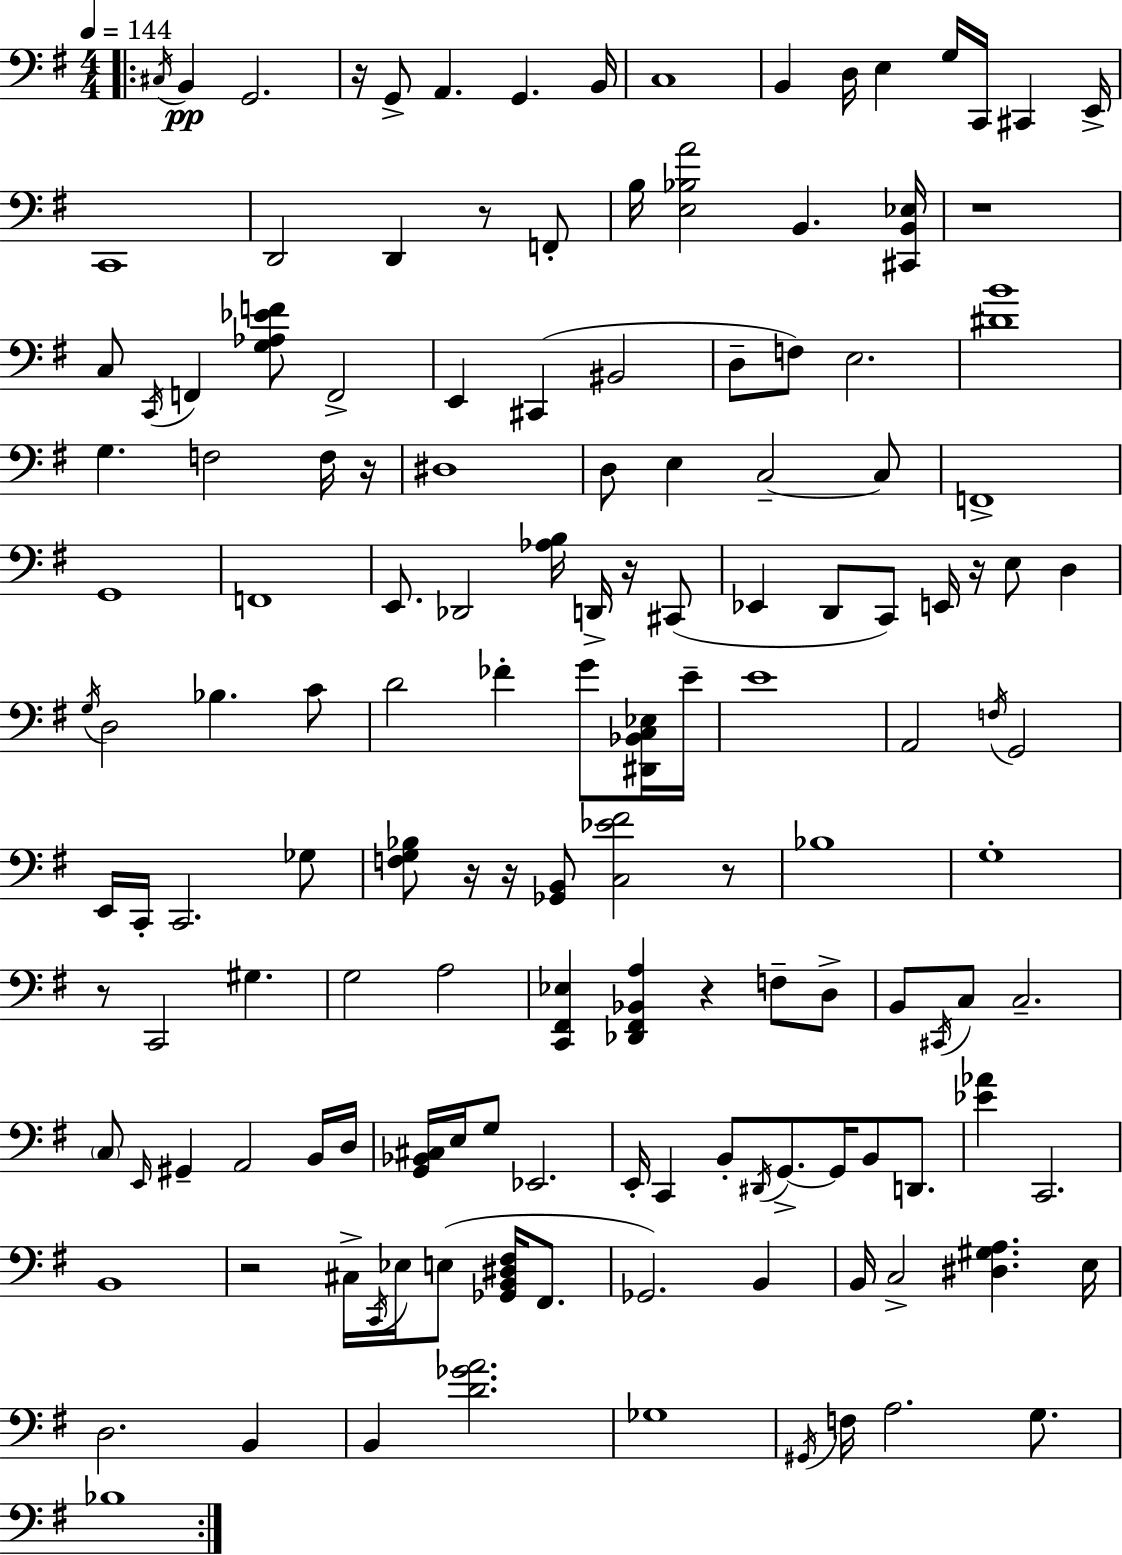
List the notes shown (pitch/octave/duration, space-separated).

{C#3/s} B2/q G2/h. R/s G2/e A2/q. G2/q. B2/s C3/w B2/q D3/s E3/q G3/s C2/s C#2/q E2/s C2/w D2/h D2/q R/e F2/e B3/s [E3,Bb3,A4]/h B2/q. [C#2,B2,Eb3]/s R/w C3/e {C2/s} F2/q [G3,Ab3,Eb4,F4]/e F2/h E2/q C#2/q B#2/h D3/e F3/e E3/h. [D#4,B4]/w G3/q. F3/h F3/s R/s D#3/w D3/e E3/q C3/h C3/e F2/w G2/w F2/w E2/e. Db2/h [Ab3,B3]/s D2/s R/s C#2/e Eb2/q D2/e C2/e E2/s R/s E3/e D3/q {G3/s} D3/h Bb3/q. C4/e D4/h Fb4/q G4/e [D#2,Bb2,C3,Eb3]/s E4/s E4/w A2/h {F3/s} G2/h E2/s C2/s C2/h. Gb3/e [F3,G3,Bb3]/e R/s R/s [Gb2,B2]/e [C3,Eb4,F#4]/h R/e Bb3/w G3/w R/e C2/h G#3/q. G3/h A3/h [C2,F#2,Eb3]/q [Db2,F#2,Bb2,A3]/q R/q F3/e D3/e B2/e {C#2/s} C3/e C3/h. C3/e {E2/s} G#2/q A2/h B2/s D3/s [G2,Bb2,C#3]/s E3/s G3/e Eb2/h. E2/s C2/q B2/e {D#2/s} G2/e. G2/s B2/e D2/e. [Eb4,Ab4]/q C2/h. B2/w R/h C#3/s {C2/s} Eb3/s E3/e [Gb2,B2,D#3,F#3]/s F#2/e. Gb2/h. B2/q B2/s C3/h [D#3,G#3,A3]/q. E3/s D3/h. B2/q B2/q [D4,Gb4,A4]/h. Gb3/w {G#2/s} F3/s A3/h. G3/e. Bb3/w